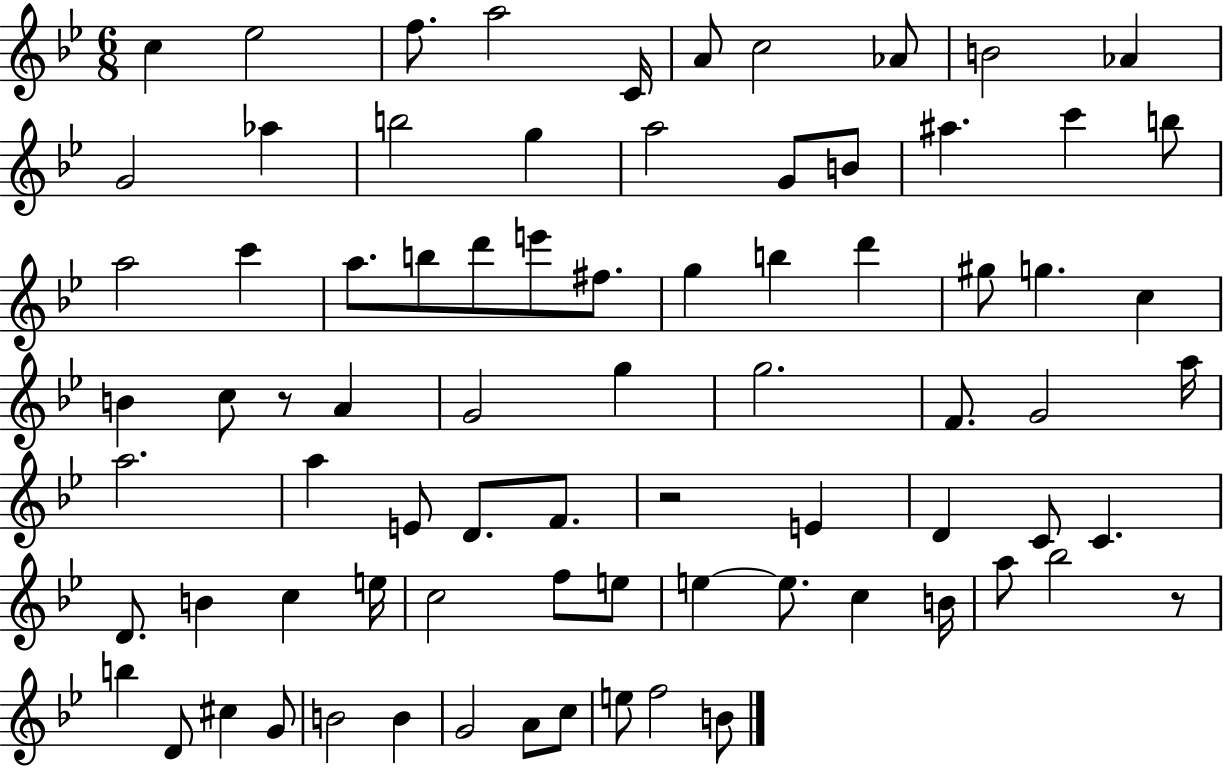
X:1
T:
M:6/8
L:1/8
K:Bb
c2 e4 | f3/2 a4 C/2 | A c4 _A | =B4 _A2 |
G4 _a2 | =b4 g2 | a4 G =B | ^a3 c'2 =b |
a4 c'2 | a3/2 =b d' =e' ^f3/2 | g2 =b2 d'2 | ^g =g3 c2 |
=B2 c z A2 | G4 g2 | g6 | F3/2 G4 a/2 |
a6 | a2 =E D3/2 F3/2 | z4 =E2 | D2 C C3 |
D3/2 =B2 c2 =e/2 | c4 f =e | =e2- =e3/2 c2 =B/2 | a b4 z |
=b2 D ^c2 G | =B4 =B2 | G4 A c | =e f4 =B |]